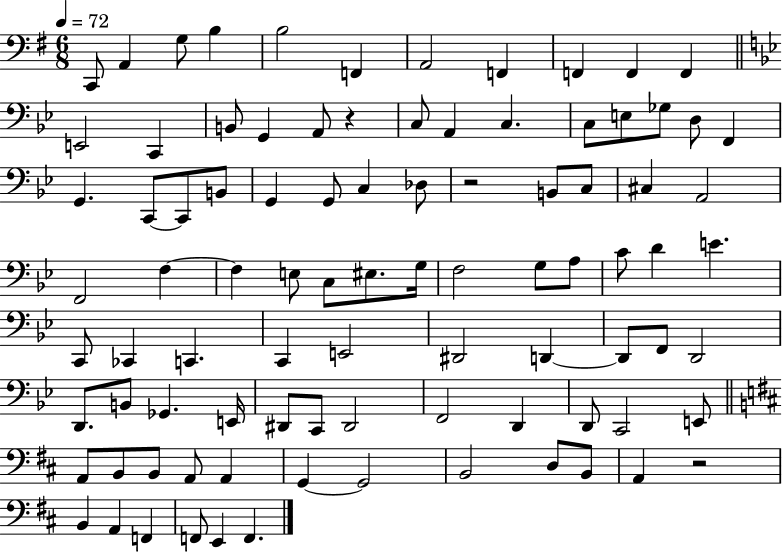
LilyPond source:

{
  \clef bass
  \numericTimeSignature
  \time 6/8
  \key g \major
  \tempo 4 = 72
  c,8 a,4 g8 b4 | b2 f,4 | a,2 f,4 | f,4 f,4 f,4 | \break \bar "||" \break \key g \minor e,2 c,4 | b,8 g,4 a,8 r4 | c8 a,4 c4. | c8 e8 ges8 d8 f,4 | \break g,4. c,8~ c,8 b,8 | g,4 g,8 c4 des8 | r2 b,8 c8 | cis4 a,2 | \break f,2 f4~ | f4 e8 c8 eis8. g16 | f2 g8 a8 | c'8 d'4 e'4. | \break c,8 ces,4 c,4. | c,4 e,2 | dis,2 d,4~ | d,8 f,8 d,2 | \break d,8. b,8 ges,4. e,16 | dis,8 c,8 dis,2 | f,2 d,4 | d,8 c,2 e,8 | \break \bar "||" \break \key b \minor a,8 b,8 b,8 a,8 a,4 | g,4~ g,2 | b,2 d8 b,8 | a,4 r2 | \break b,4 a,4 f,4 | f,8 e,4 f,4. | \bar "|."
}